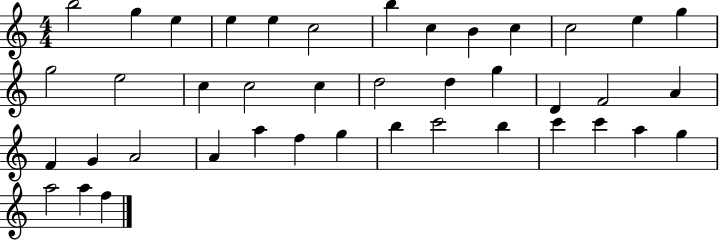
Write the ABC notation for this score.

X:1
T:
M:4/4
L:1/8
K:C
b4 g2 e2 | e2 e2 c4 | b2 c2 B2 c2 | c4 e2 g2 |
g4 e4 | c2 c4 c2 | d4 d2 g2 | D2 F4 A2 |
F2 G2 A4 | A2 a2 f2 g2 | b2 c'4 b2 | c'2 c'2 a2 g2 |
a4 a2 f2 |]